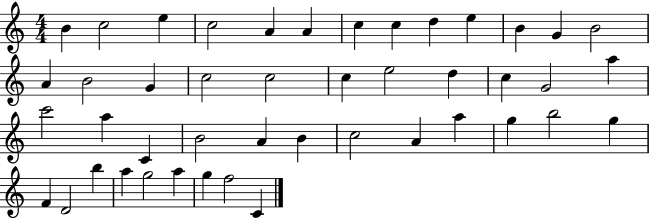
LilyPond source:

{
  \clef treble
  \numericTimeSignature
  \time 4/4
  \key c \major
  b'4 c''2 e''4 | c''2 a'4 a'4 | c''4 c''4 d''4 e''4 | b'4 g'4 b'2 | \break a'4 b'2 g'4 | c''2 c''2 | c''4 e''2 d''4 | c''4 g'2 a''4 | \break c'''2 a''4 c'4 | b'2 a'4 b'4 | c''2 a'4 a''4 | g''4 b''2 g''4 | \break f'4 d'2 b''4 | a''4 g''2 a''4 | g''4 f''2 c'4 | \bar "|."
}